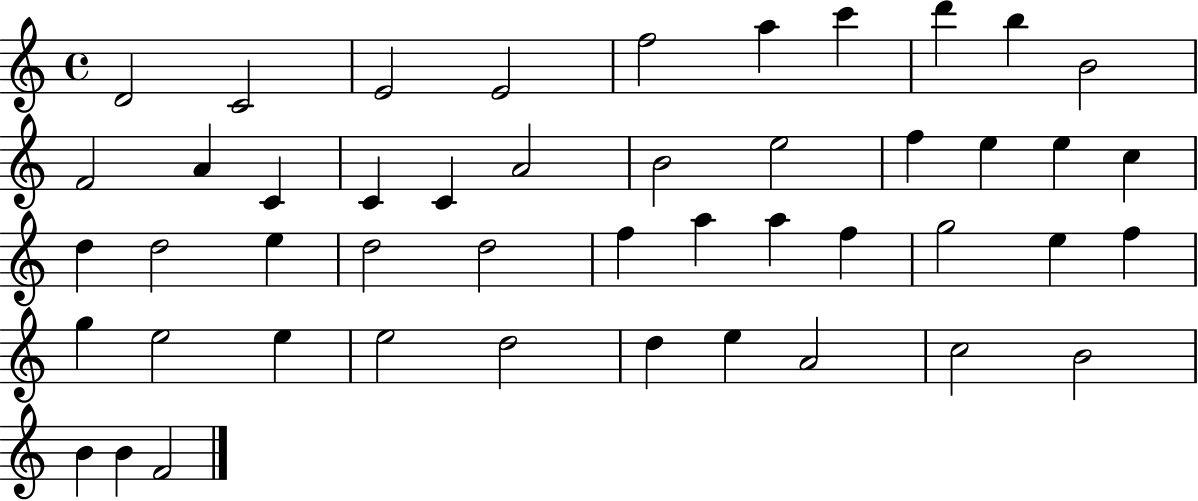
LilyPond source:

{
  \clef treble
  \time 4/4
  \defaultTimeSignature
  \key c \major
  d'2 c'2 | e'2 e'2 | f''2 a''4 c'''4 | d'''4 b''4 b'2 | \break f'2 a'4 c'4 | c'4 c'4 a'2 | b'2 e''2 | f''4 e''4 e''4 c''4 | \break d''4 d''2 e''4 | d''2 d''2 | f''4 a''4 a''4 f''4 | g''2 e''4 f''4 | \break g''4 e''2 e''4 | e''2 d''2 | d''4 e''4 a'2 | c''2 b'2 | \break b'4 b'4 f'2 | \bar "|."
}